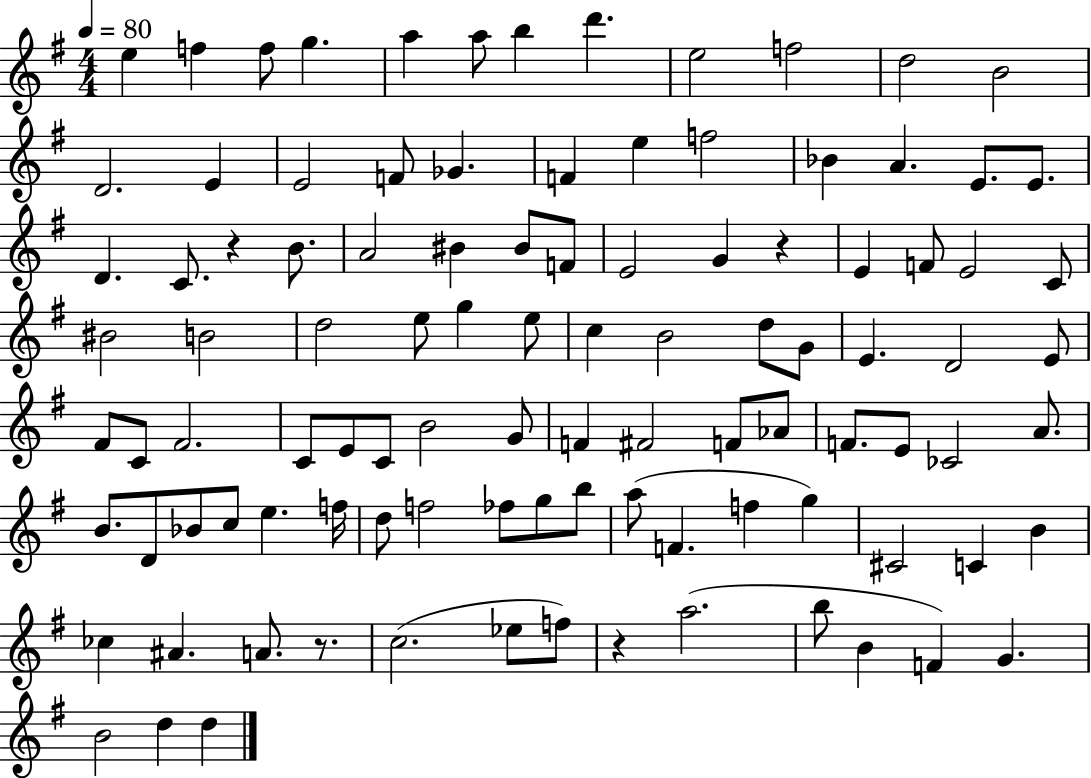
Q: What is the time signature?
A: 4/4